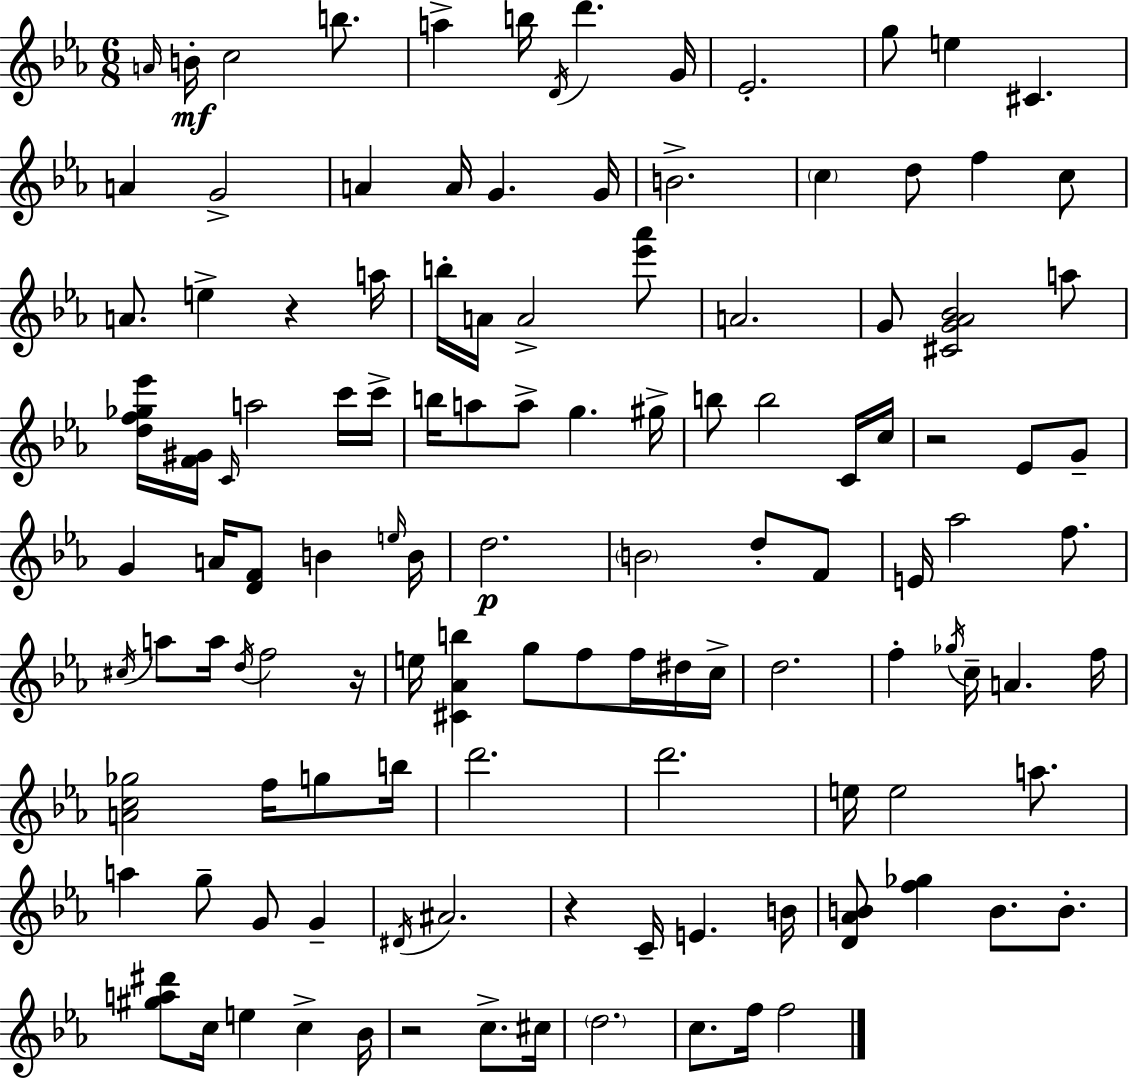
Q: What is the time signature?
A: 6/8